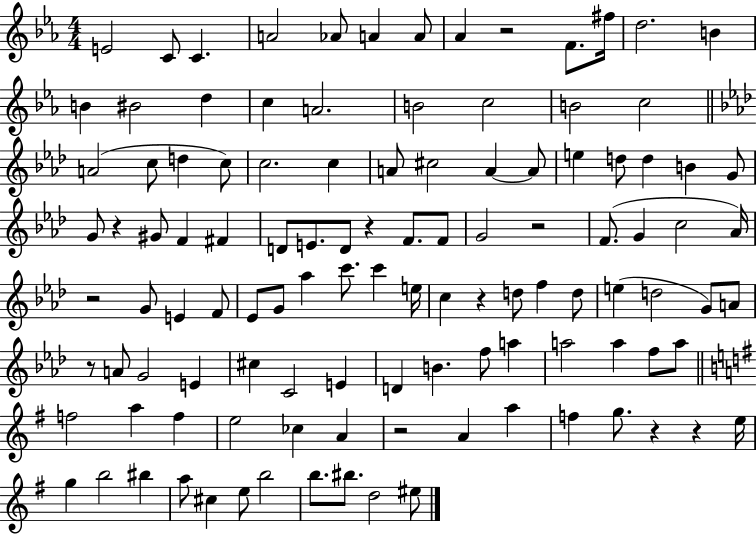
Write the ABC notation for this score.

X:1
T:
M:4/4
L:1/8
K:Eb
=E4 C C3 | =A4 _A =A2 =A | A2 z4 F3/2 ^f/2 | d6 =B2 |
=B2 ^B4 d2 | c2 =A6 | =B4 c4 | =B4 c4 ||
K:Fm
(=A4 c =d2 c) | c6 c2 | =A ^c4 =A2- =A | =e2 =d =d2 =B2 G |
G z2 ^G F2 ^F2 | =D =E3/2 =D z2 F3/2 F | G4 z4 | (F3/2 G2 c4 A/2) |
z4 G =E2 F | E G a2 c'3/2 c'2 =e/2 | c2 z2 =d f2 =d | (=e2 =d4 G) =A |
z =A G4 =E2 | ^c2 =C4 =E2 | =D2 =B3 f =a2 | =a4 =a2 f =a ||
K:G
=f4 a2 =f2 | e4 _c2 A2 | z4 A2 a2 | =f2 g3/2 z2 z2 e/2 |
g2 b4 ^b2 | a ^c2 e b4 | b3/2 ^b3/2 d4 ^e |]